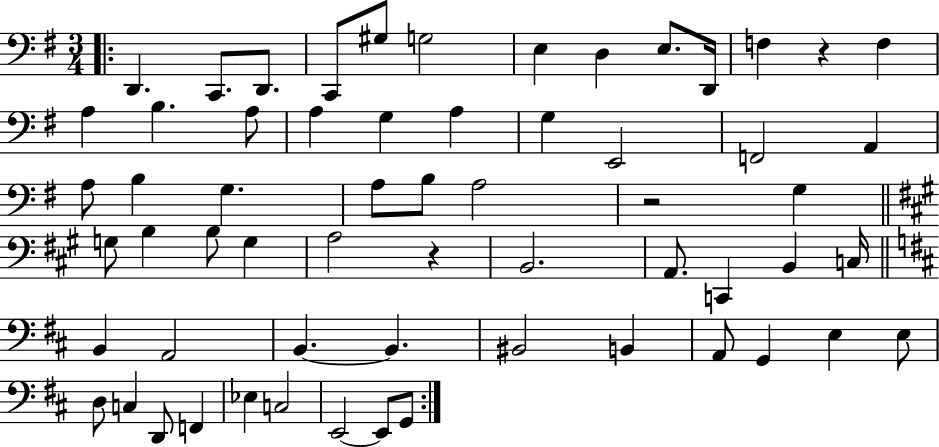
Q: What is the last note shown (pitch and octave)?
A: G2